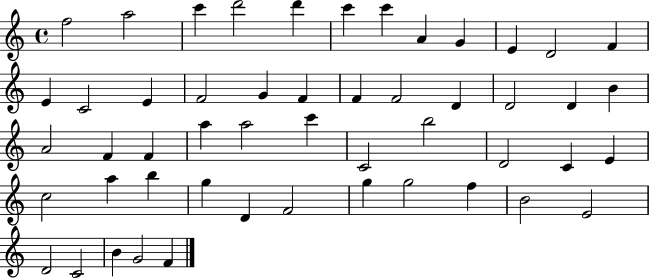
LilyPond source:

{
  \clef treble
  \time 4/4
  \defaultTimeSignature
  \key c \major
  f''2 a''2 | c'''4 d'''2 d'''4 | c'''4 c'''4 a'4 g'4 | e'4 d'2 f'4 | \break e'4 c'2 e'4 | f'2 g'4 f'4 | f'4 f'2 d'4 | d'2 d'4 b'4 | \break a'2 f'4 f'4 | a''4 a''2 c'''4 | c'2 b''2 | d'2 c'4 e'4 | \break c''2 a''4 b''4 | g''4 d'4 f'2 | g''4 g''2 f''4 | b'2 e'2 | \break d'2 c'2 | b'4 g'2 f'4 | \bar "|."
}